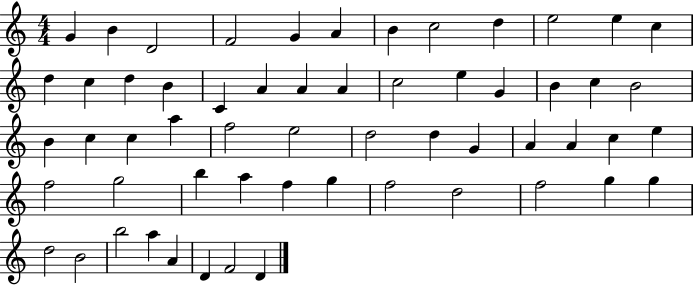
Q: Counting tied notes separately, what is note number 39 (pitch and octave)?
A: E5